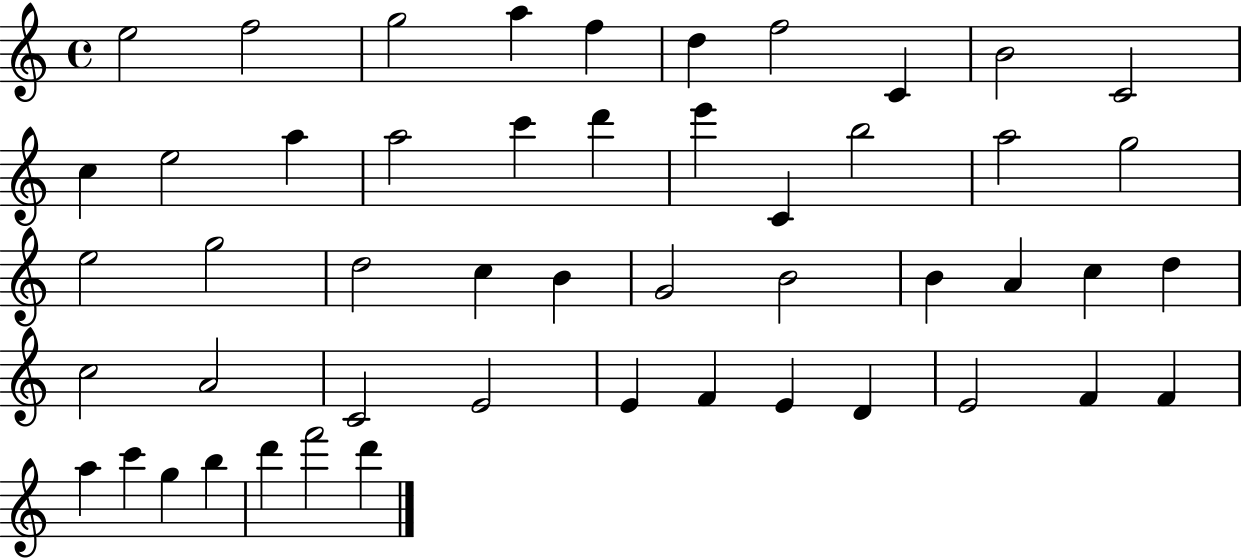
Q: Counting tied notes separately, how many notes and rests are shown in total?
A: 50